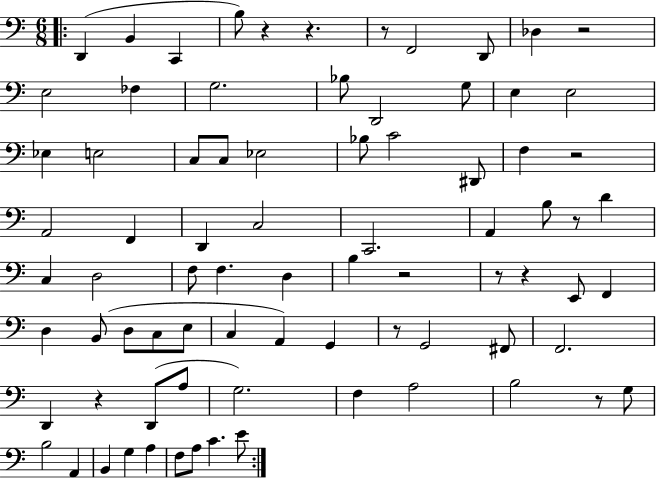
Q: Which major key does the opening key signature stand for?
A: C major